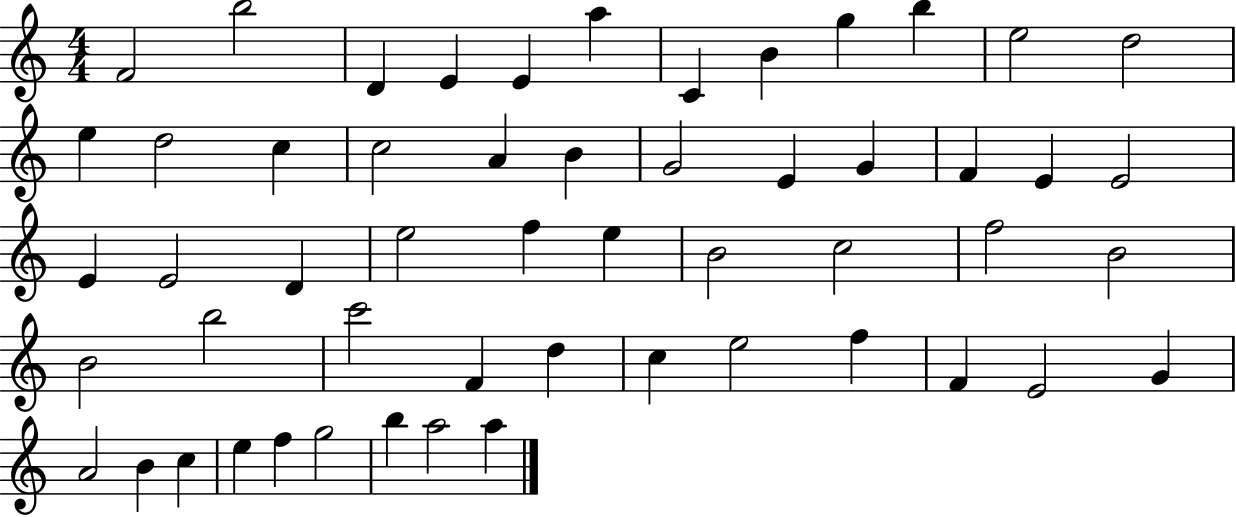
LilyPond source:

{
  \clef treble
  \numericTimeSignature
  \time 4/4
  \key c \major
  f'2 b''2 | d'4 e'4 e'4 a''4 | c'4 b'4 g''4 b''4 | e''2 d''2 | \break e''4 d''2 c''4 | c''2 a'4 b'4 | g'2 e'4 g'4 | f'4 e'4 e'2 | \break e'4 e'2 d'4 | e''2 f''4 e''4 | b'2 c''2 | f''2 b'2 | \break b'2 b''2 | c'''2 f'4 d''4 | c''4 e''2 f''4 | f'4 e'2 g'4 | \break a'2 b'4 c''4 | e''4 f''4 g''2 | b''4 a''2 a''4 | \bar "|."
}